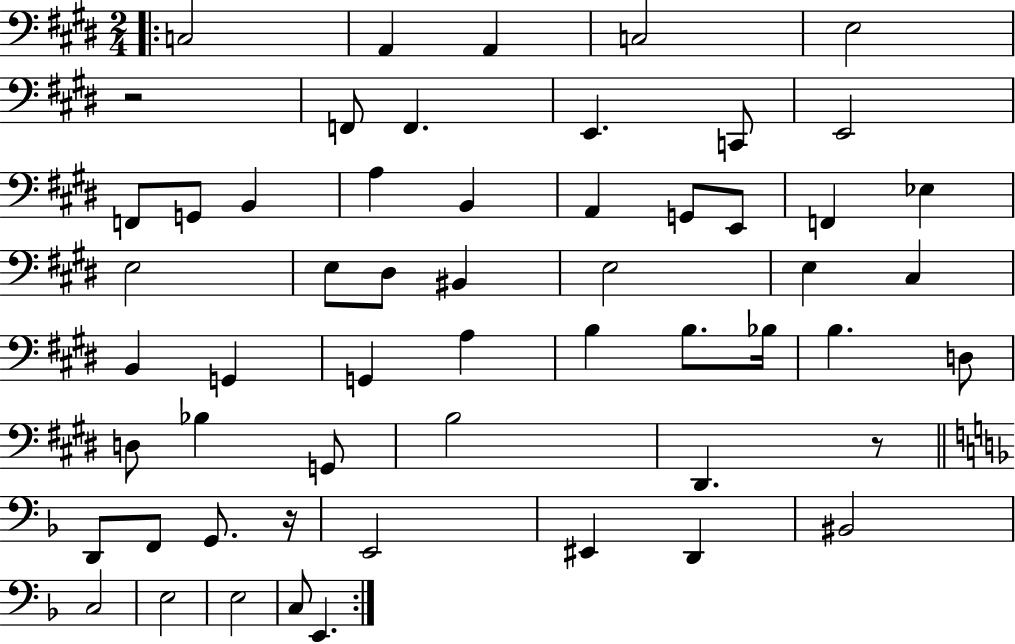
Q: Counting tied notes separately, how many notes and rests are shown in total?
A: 56